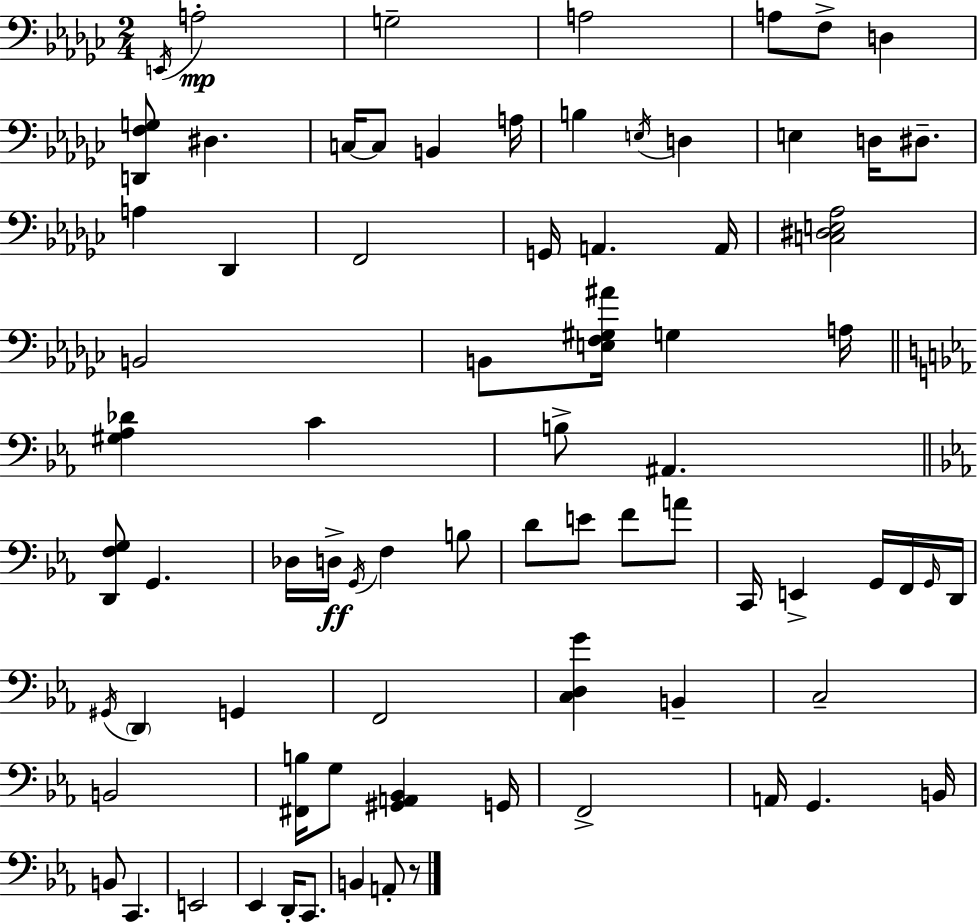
{E2/s} A3/h G3/h A3/h A3/e F3/e D3/q [D2,F3,G3]/e D#3/q. C3/s C3/e B2/q A3/s B3/q {E3/s} D3/q E3/q D3/s D#3/e. A3/q Db2/q F2/h G2/s A2/q. A2/s [C3,D#3,E3,Ab3]/h B2/h B2/e [E3,F3,G#3,A#4]/s G3/q A3/s [G#3,Ab3,Db4]/q C4/q B3/e A#2/q. [D2,F3,G3]/e G2/q. Db3/s D3/s {G2/s} F3/q B3/e D4/e E4/e F4/e A4/e C2/s E2/q G2/s F2/s {G2/s} D2/s {G#2/s} D2/q G2/q F2/h [C3,D3,G4]/q B2/q C3/h B2/h [F#2,B3]/s G3/e [G#2,A2,Bb2]/q G2/s F2/h A2/s G2/q. B2/s B2/e C2/q. E2/h Eb2/q D2/s C2/e. B2/q A2/e R/e